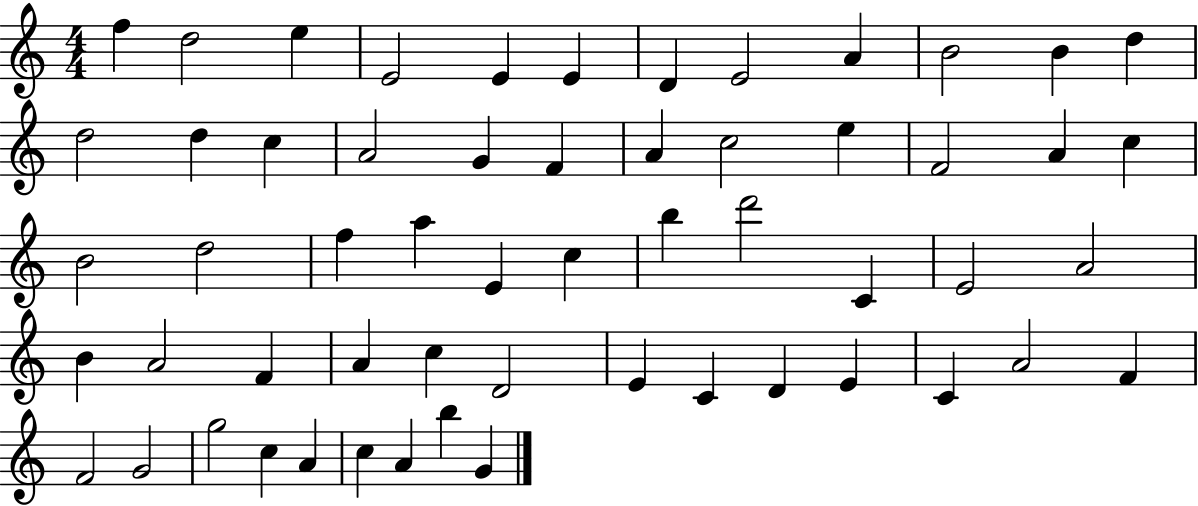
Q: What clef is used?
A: treble